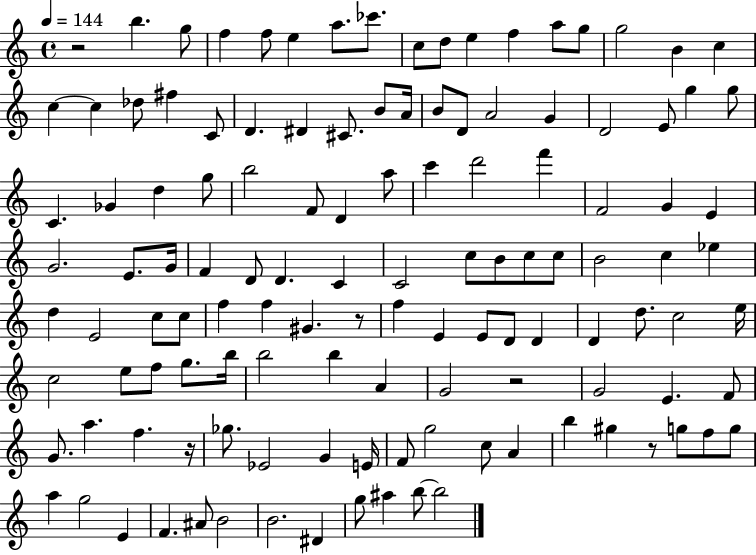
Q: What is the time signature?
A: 4/4